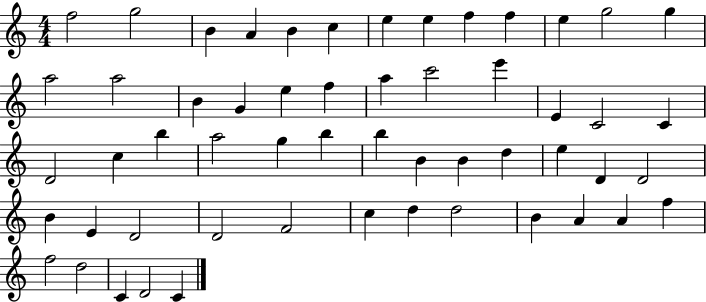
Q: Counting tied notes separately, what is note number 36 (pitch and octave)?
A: E5